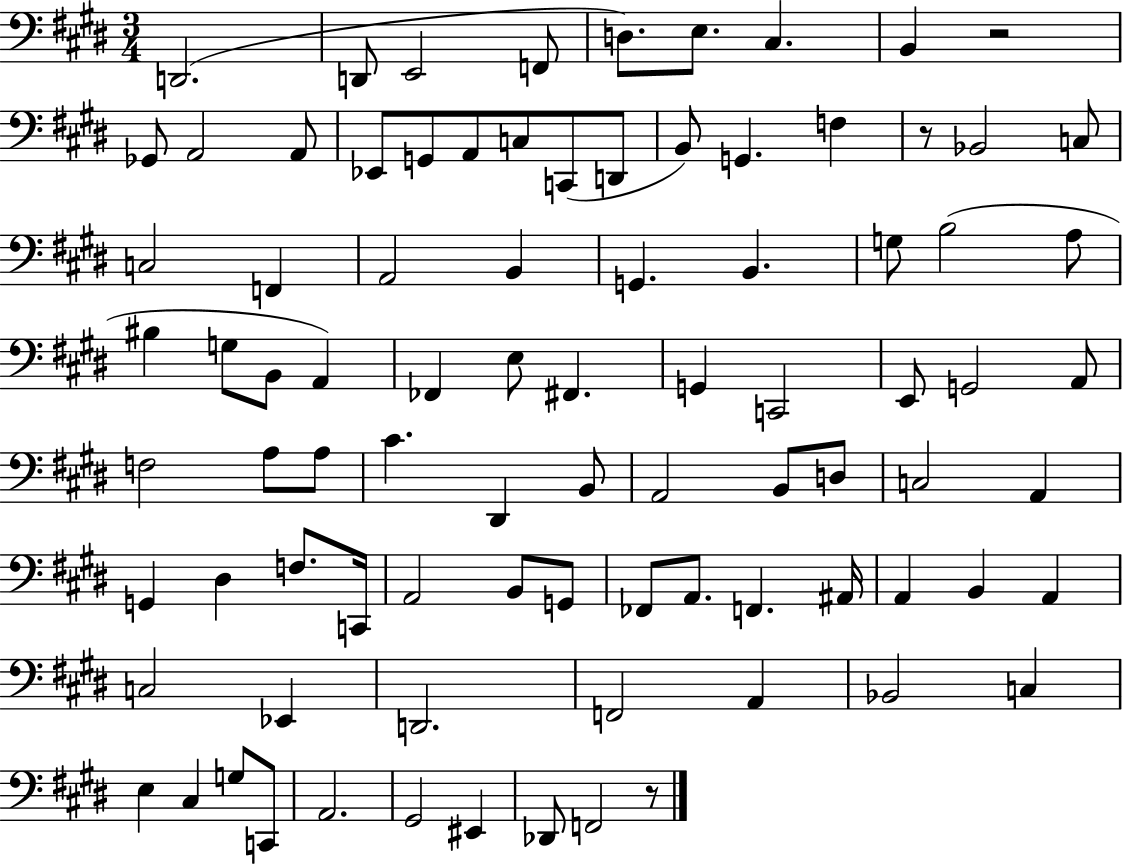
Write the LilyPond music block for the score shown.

{
  \clef bass
  \numericTimeSignature
  \time 3/4
  \key e \major
  d,2.( | d,8 e,2 f,8 | d8.) e8. cis4. | b,4 r2 | \break ges,8 a,2 a,8 | ees,8 g,8 a,8 c8 c,8( d,8 | b,8) g,4. f4 | r8 bes,2 c8 | \break c2 f,4 | a,2 b,4 | g,4. b,4. | g8 b2( a8 | \break bis4 g8 b,8 a,4) | fes,4 e8 fis,4. | g,4 c,2 | e,8 g,2 a,8 | \break f2 a8 a8 | cis'4. dis,4 b,8 | a,2 b,8 d8 | c2 a,4 | \break g,4 dis4 f8. c,16 | a,2 b,8 g,8 | fes,8 a,8. f,4. ais,16 | a,4 b,4 a,4 | \break c2 ees,4 | d,2. | f,2 a,4 | bes,2 c4 | \break e4 cis4 g8 c,8 | a,2. | gis,2 eis,4 | des,8 f,2 r8 | \break \bar "|."
}